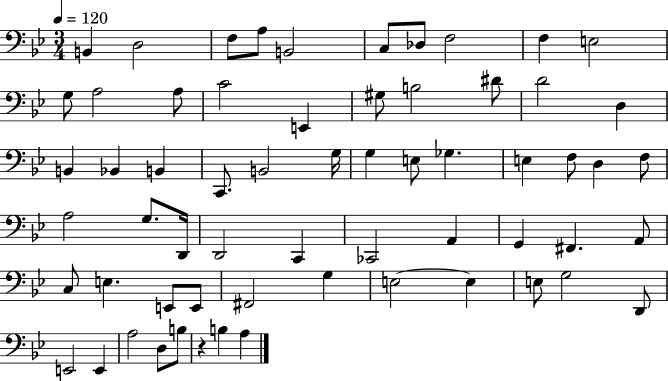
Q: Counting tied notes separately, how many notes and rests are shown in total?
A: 62